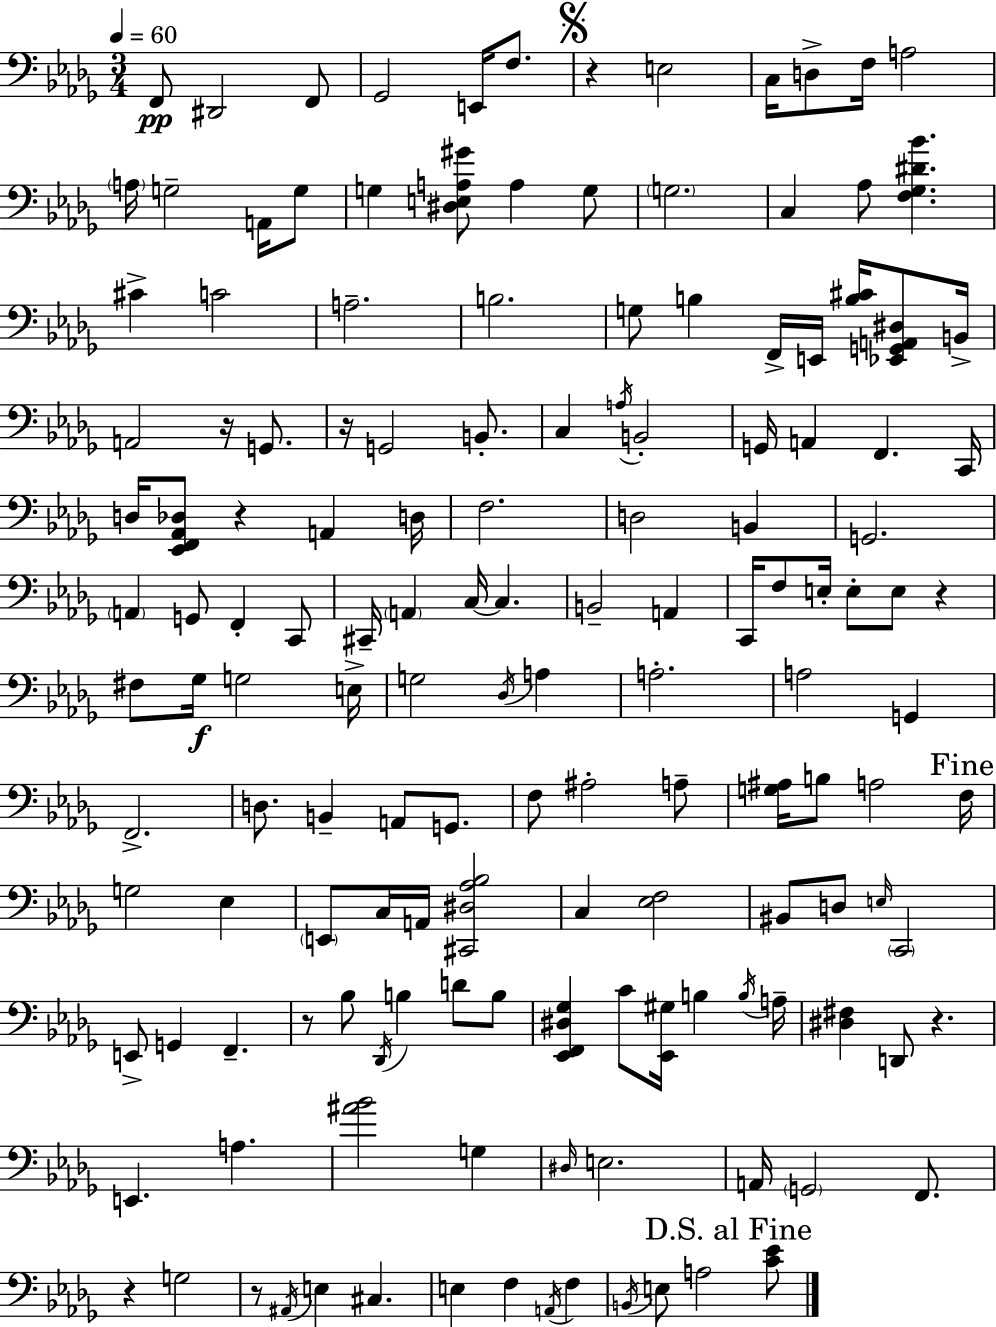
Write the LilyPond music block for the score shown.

{
  \clef bass
  \numericTimeSignature
  \time 3/4
  \key bes \minor
  \tempo 4 = 60
  f,8\pp dis,2 f,8 | ges,2 e,16 f8. | \mark \markup { \musicglyph "scripts.segno" } r4 e2 | c16 d8-> f16 a2 | \break \parenthesize a16 g2-- a,16 g8 | g4 <dis e a gis'>8 a4 g8 | \parenthesize g2. | c4 aes8 <f ges dis' bes'>4. | \break cis'4-> c'2 | a2.-- | b2. | g8 b4 f,16-> e,16 <b cis'>16 <ees, g, a, dis>8 b,16-> | \break a,2 r16 g,8. | r16 g,2 b,8.-. | c4 \acciaccatura { a16 } b,2-. | g,16 a,4 f,4. c,16 | \break d16 <ees, f, aes, des>8 r4 a,4 d16 | f2. | d2 b,4 | g,2. | \break \parenthesize a,4 g,8 f,4-. c,8 | cis,16-- \parenthesize a,4 c16~ c4. | b,2-- a,4 | c,16 f8 e16-. e8-. e8 r4 | \break fis8 ges16\f g2 e16-> | g2 \acciaccatura { des16 } a4 | a2.-. | a2 g,4 | \break f,2.-> | d8. b,4-- a,8 g,8. | f8 ais2-. a8-- | <g ais>16 b8 a2 f16 | \break \once \override Score.RehearsalMark.break-visibility = #begin-of-line-invisible \once \override Score.RehearsalMark.self-alignment-X = #RIGHT \mark "Fine" g2 ees4 | \parenthesize e,8 c16 a,16 <cis, dis aes bes>2 | c4 <ees f>2 | bis,8 d8 \grace { e16 } \parenthesize c,2 | \break e,8-> g,4 f,4.-- | r8 bes8 \acciaccatura { des,16 } b4 d'8 b8 | <ees, f, dis ges>4 c'8 <ees, gis>16 b4 \acciaccatura { b16 } a16-- | <dis fis>4 d,8 r4. | \break e,4. a4. | <ais' bes'>2 g4 | \grace { dis16 } e2. | a,16 \parenthesize g,2 f,8. | \break r4 g2 | r8 \acciaccatura { ais,16 } e4 cis4. | e4 f4 \acciaccatura { a,16 } f4 | \acciaccatura { b,16 } e8 a2 <c' ees'>8 | \break \once \override Score.RehearsalMark.break-visibility = #begin-of-line-invisible \once \override Score.RehearsalMark.self-alignment-X = #RIGHT \mark "D.S. al Fine" \bar "|."
}